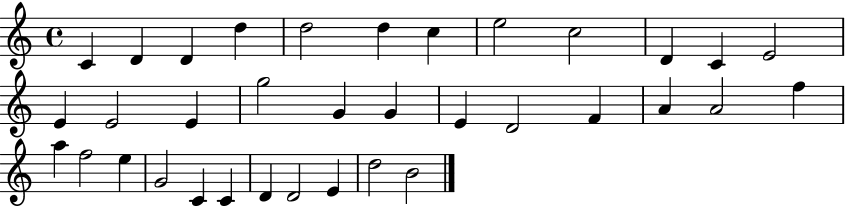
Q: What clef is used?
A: treble